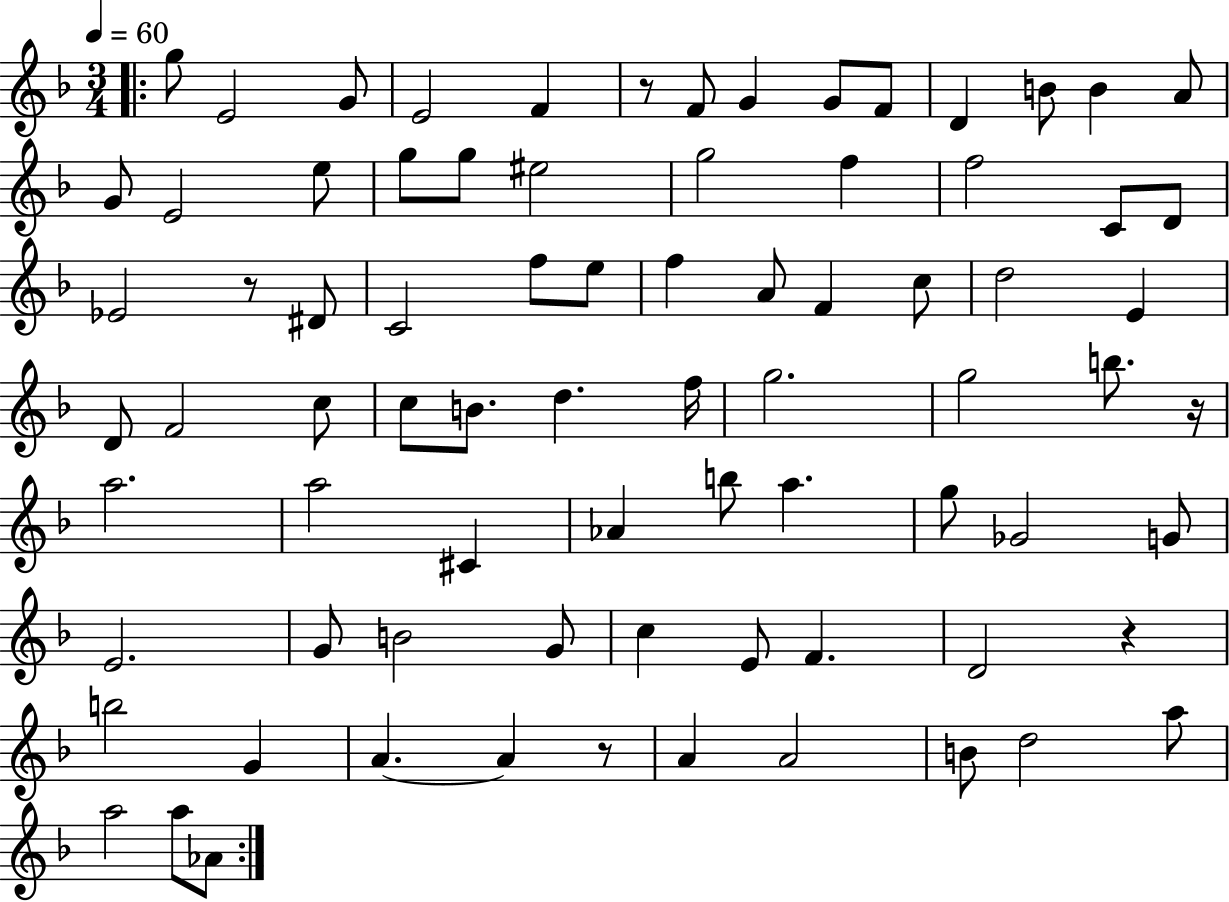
{
  \clef treble
  \numericTimeSignature
  \time 3/4
  \key f \major
  \tempo 4 = 60
  \repeat volta 2 { \bar ".|:" g''8 e'2 g'8 | e'2 f'4 | r8 f'8 g'4 g'8 f'8 | d'4 b'8 b'4 a'8 | \break g'8 e'2 e''8 | g''8 g''8 eis''2 | g''2 f''4 | f''2 c'8 d'8 | \break ees'2 r8 dis'8 | c'2 f''8 e''8 | f''4 a'8 f'4 c''8 | d''2 e'4 | \break d'8 f'2 c''8 | c''8 b'8. d''4. f''16 | g''2. | g''2 b''8. r16 | \break a''2. | a''2 cis'4 | aes'4 b''8 a''4. | g''8 ges'2 g'8 | \break e'2. | g'8 b'2 g'8 | c''4 e'8 f'4. | d'2 r4 | \break b''2 g'4 | a'4.~ a'4 r8 | a'4 a'2 | b'8 d''2 a''8 | \break a''2 a''8 aes'8 | }
}